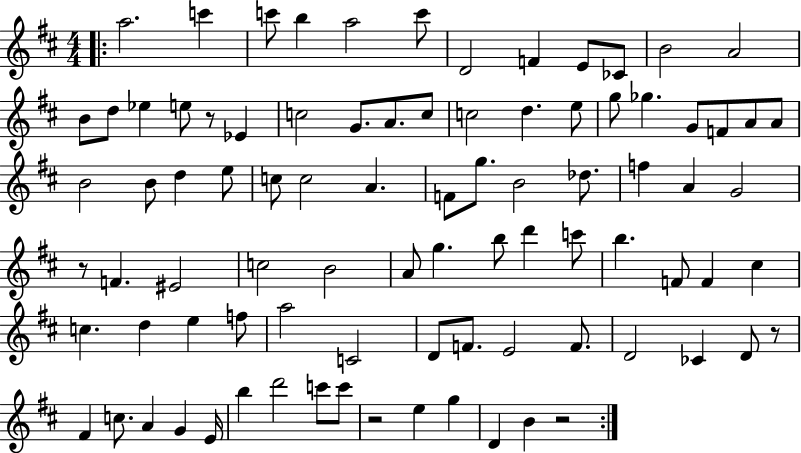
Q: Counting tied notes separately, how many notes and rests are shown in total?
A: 88